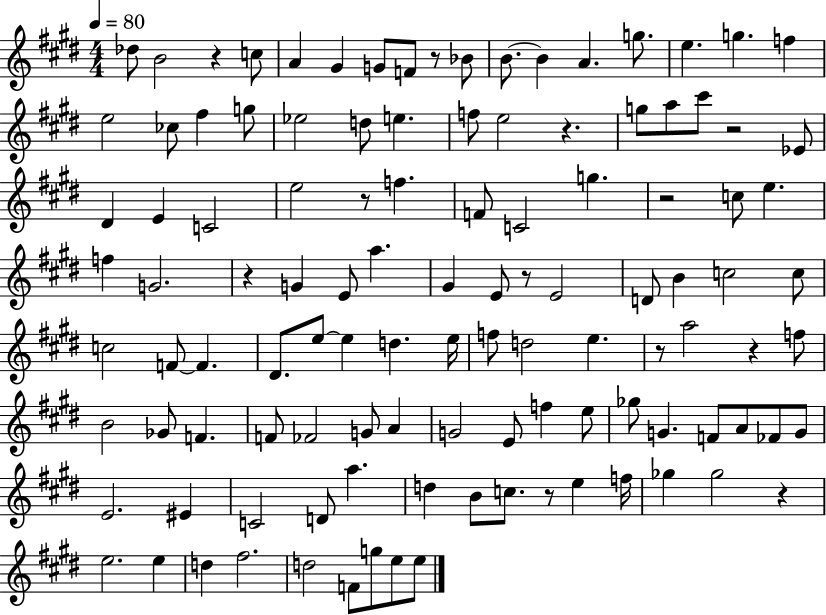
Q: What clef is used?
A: treble